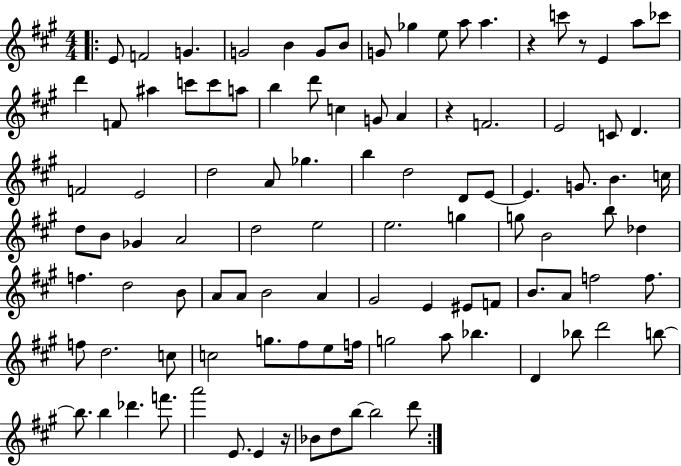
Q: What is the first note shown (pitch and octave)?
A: E4